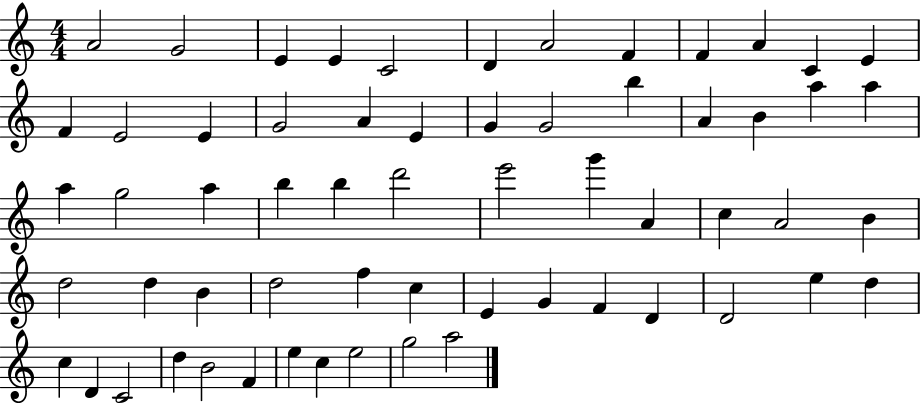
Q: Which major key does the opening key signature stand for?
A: C major